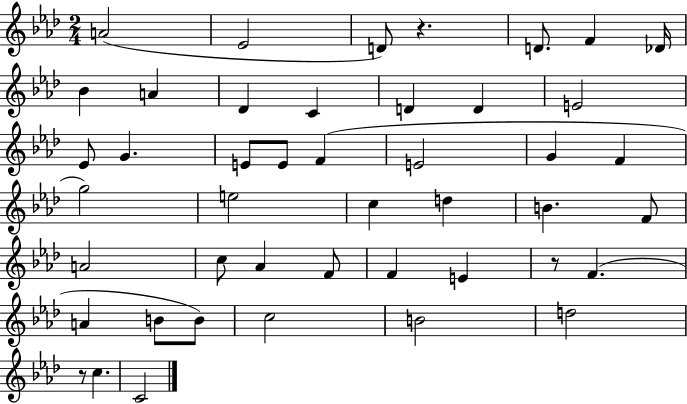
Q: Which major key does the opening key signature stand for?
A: Ab major